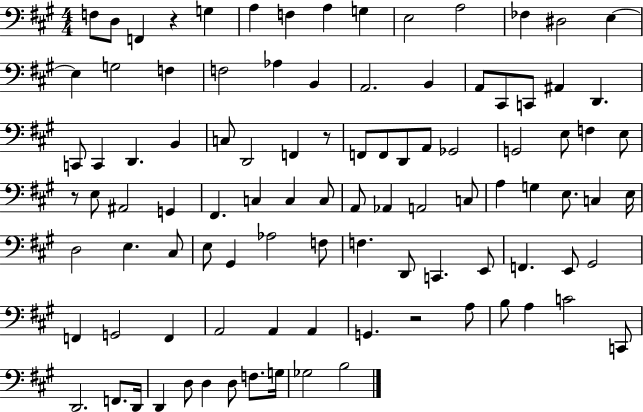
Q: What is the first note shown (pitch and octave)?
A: F3